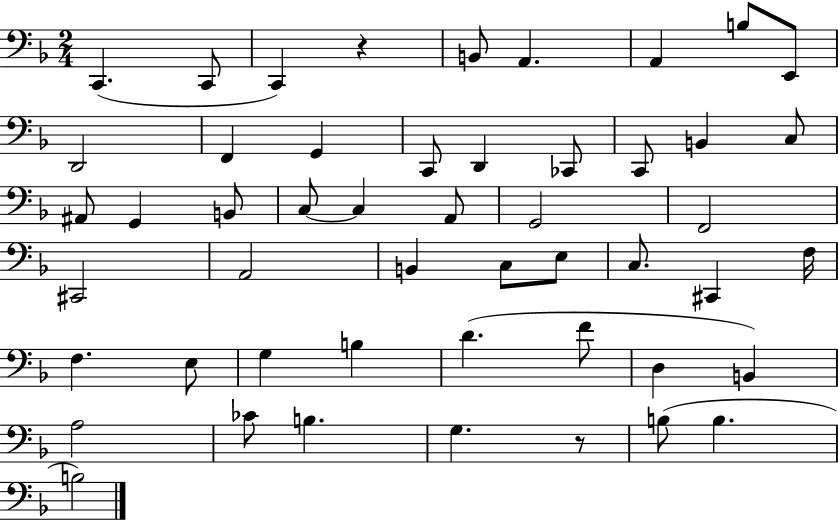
C2/q. C2/e C2/q R/q B2/e A2/q. A2/q B3/e E2/e D2/h F2/q G2/q C2/e D2/q Cb2/e C2/e B2/q C3/e A#2/e G2/q B2/e C3/e C3/q A2/e G2/h F2/h C#2/h A2/h B2/q C3/e E3/e C3/e. C#2/q F3/s F3/q. E3/e G3/q B3/q D4/q. F4/e D3/q B2/q A3/h Cb4/e B3/q. G3/q. R/e B3/e B3/q. B3/h